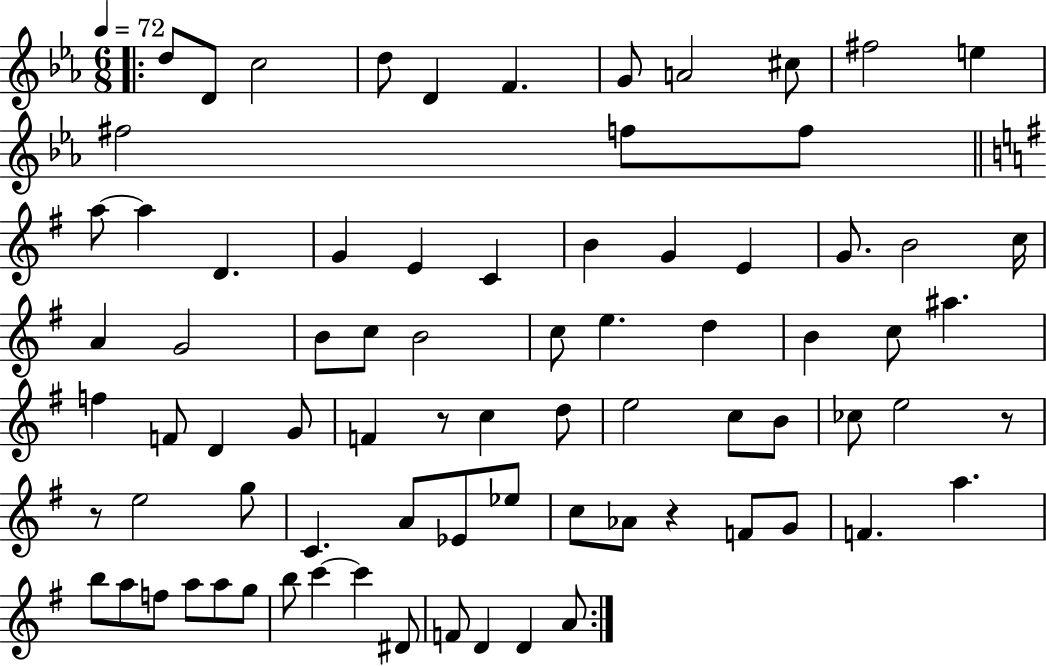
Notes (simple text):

D5/e D4/e C5/h D5/e D4/q F4/q. G4/e A4/h C#5/e F#5/h E5/q F#5/h F5/e F5/e A5/e A5/q D4/q. G4/q E4/q C4/q B4/q G4/q E4/q G4/e. B4/h C5/s A4/q G4/h B4/e C5/e B4/h C5/e E5/q. D5/q B4/q C5/e A#5/q. F5/q F4/e D4/q G4/e F4/q R/e C5/q D5/e E5/h C5/e B4/e Cb5/e E5/h R/e R/e E5/h G5/e C4/q. A4/e Eb4/e Eb5/e C5/e Ab4/e R/q F4/e G4/e F4/q. A5/q. B5/e A5/e F5/e A5/e A5/e G5/e B5/e C6/q C6/q D#4/e F4/e D4/q D4/q A4/e